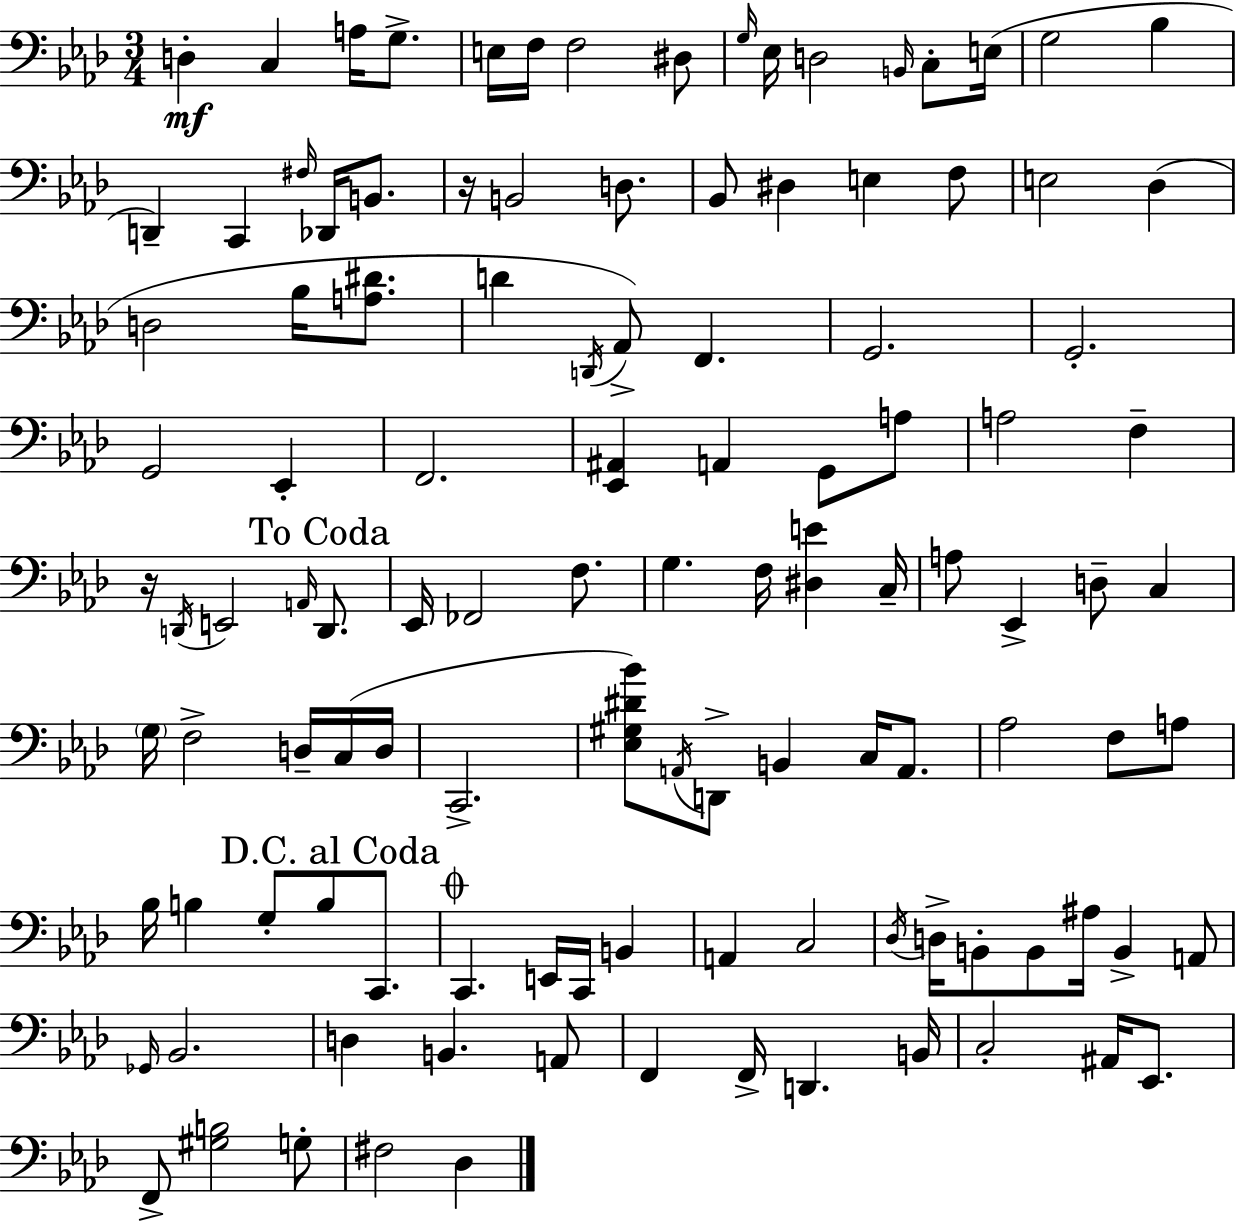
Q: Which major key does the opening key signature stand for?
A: Ab major